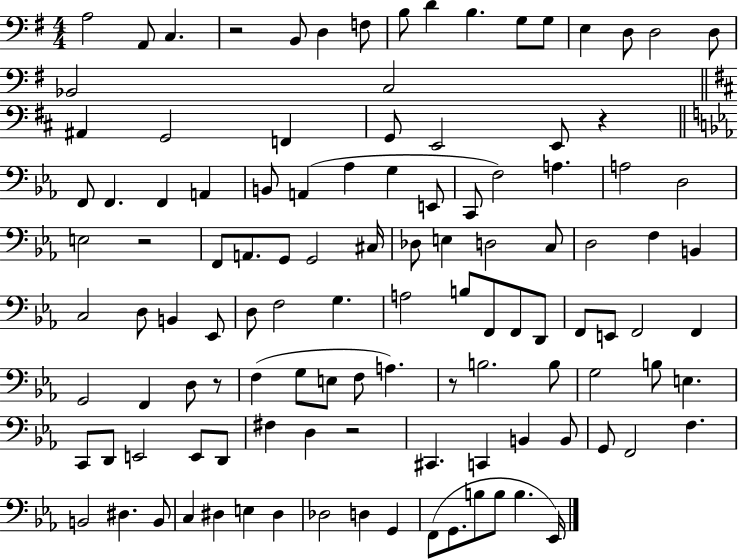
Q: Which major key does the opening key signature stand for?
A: G major